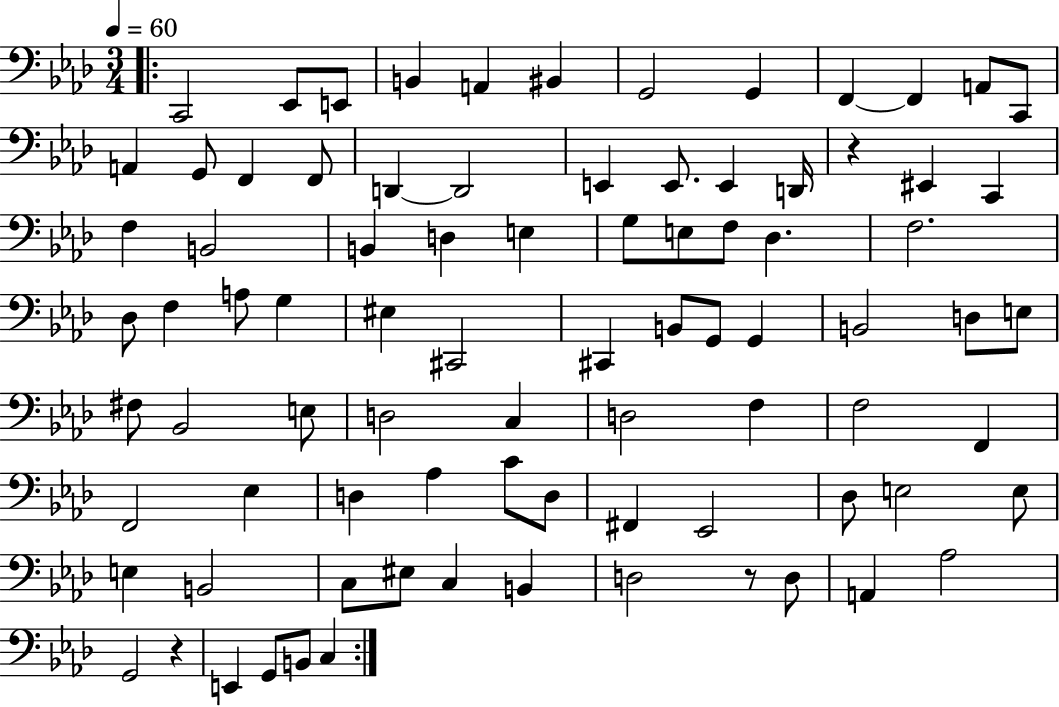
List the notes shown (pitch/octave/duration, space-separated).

C2/h Eb2/e E2/e B2/q A2/q B#2/q G2/h G2/q F2/q F2/q A2/e C2/e A2/q G2/e F2/q F2/e D2/q D2/h E2/q E2/e. E2/q D2/s R/q E#2/q C2/q F3/q B2/h B2/q D3/q E3/q G3/e E3/e F3/e Db3/q. F3/h. Db3/e F3/q A3/e G3/q E#3/q C#2/h C#2/q B2/e G2/e G2/q B2/h D3/e E3/e F#3/e Bb2/h E3/e D3/h C3/q D3/h F3/q F3/h F2/q F2/h Eb3/q D3/q Ab3/q C4/e D3/e F#2/q Eb2/h Db3/e E3/h E3/e E3/q B2/h C3/e E#3/e C3/q B2/q D3/h R/e D3/e A2/q Ab3/h G2/h R/q E2/q G2/e B2/e C3/q